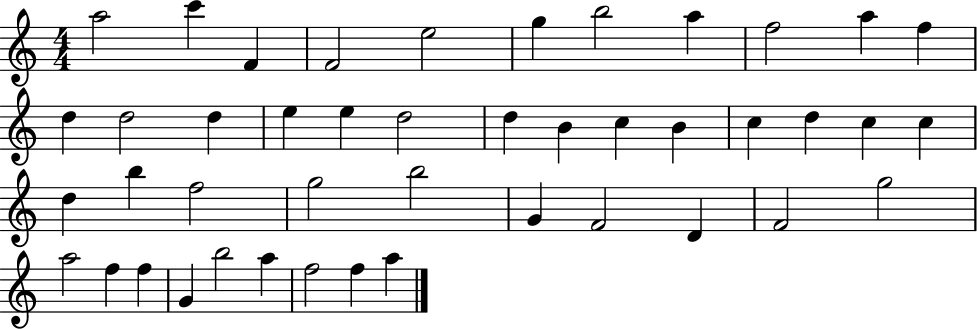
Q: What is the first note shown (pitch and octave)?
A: A5